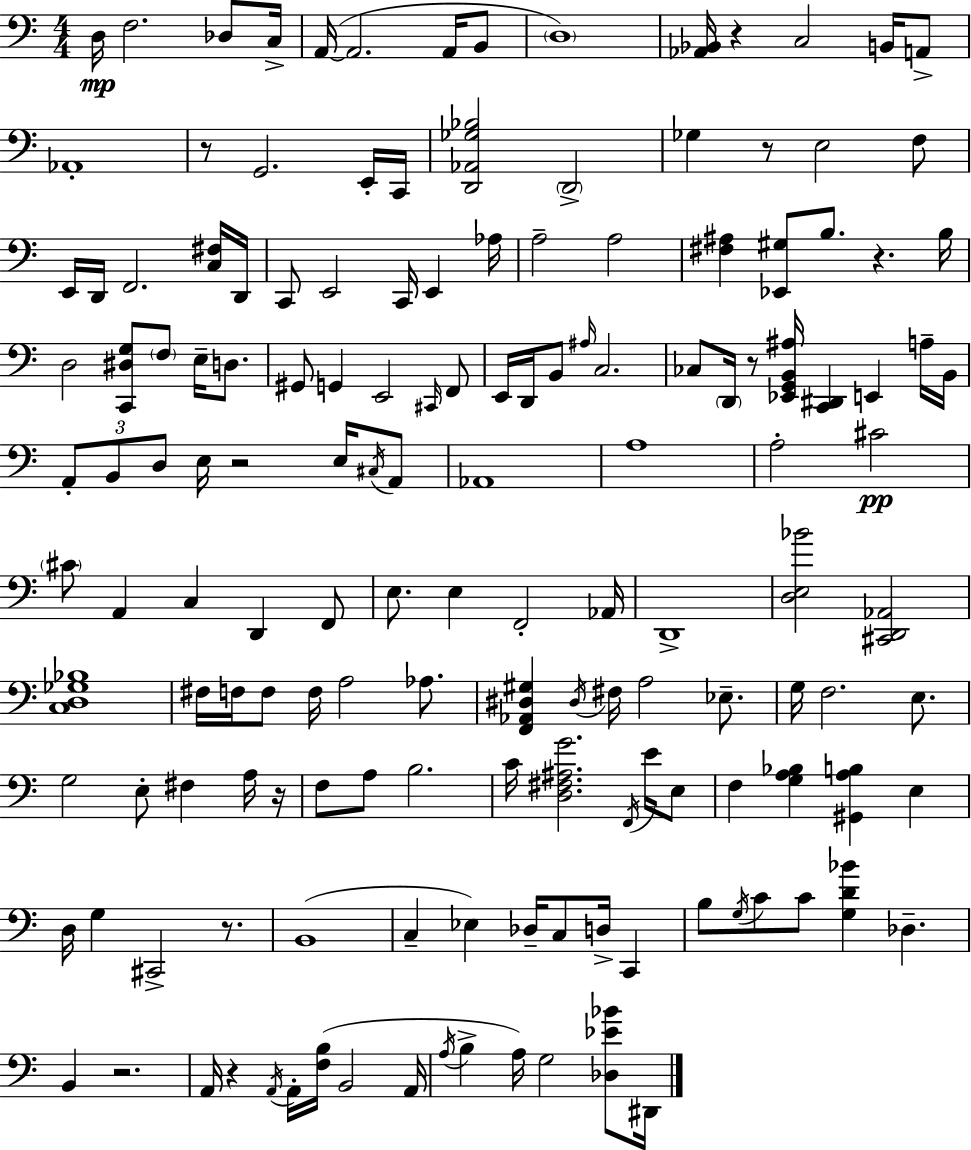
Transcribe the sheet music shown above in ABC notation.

X:1
T:
M:4/4
L:1/8
K:C clef=bass
!mp!D,/2 F,6 _D, !accent!C,/2 | (A,,/2- A,,6 A,,/2 B,, | D,8) | [_A,,_B,,]/2 z2 C,4 =B,,/2 !accent!=A,, |
._A,,8 | z G,,6 .E,,/2 C,,/2 | [D,,_A,,_G,_B,]4 !accent!D,,4 | _G,2 z E,4 F, |
E,,/2 D,,/2 F,,6 [C,^F,]/2 D,,/2 | C,, E,,4 C,,/2 E,,2 _A,/2 | !tenuto!A,4 A,4 | [^F,^A,]2 [_E,,^G,] B,3/2 z3 B,/2 |
D,4 [C,,^D,G,] F, !tenuto!E,/2 =D,3/2 | ^G,, =G,,2 E,,4 {^C,,/2} F,, | E,,/2 D,,/2 B,, {^A,/2} C,6 | _C, D,,/2 z [_E,,G,,B,,^A,]/2 [=C,,^D,,]2 =E,,2 !tenuto!=A,/2 B,,/2 |
(3.A,, B,, D, E,/2 z4 E,/2 {/^C,/2} A,, | _A,,8 | A,8 | .A,4 !pp!^C4 |
^C A,,2 =C,2 D,,2 F,, | E,3/2 E,2 .F,,4 _A,,/2 | !accent!D,,8 | [D,E,_B]4 [^C,,D,,_A,,]4 |
[C,D,_G,_B,]8 | ^F,/2 =F,/2 =F, =F,/2 A,4 _A,3/2 | [F,,_A,,^D,^G,]2 {/^D,/2} ^F,/2 =A,4 !tenuto!_E,3/2 | G,/2 F,6 E,3/2 |
G,4 .E, ^F,2 A,/2 z/2 | F, A, B,6 | C/2 [D,^F,^A,G]6 {/=F,,/2} E/2 E, | F,2 [G,A,_B,]2 [^G,,A,=B,]2 E,2 |
D,/2 G,2 !accent!^C,,4 z3/2 | (B,,8 | !tenuto!C,2 _E,2) !tenuto!_D,/2 C, !accent!=D,/2 C,,2 | B, {/G,/2} C C [G,D_B]2 !tenuto!_D,3 |
B,,2 z6 | A,,/2 z2 {/A,,/2} .A,,/2 ([F,B,]/2 B,,4 A,,/2 | {/A,/2} !accent!B,2 A,/2) G,4 [_D,_E_B] ^D,,/2 |]